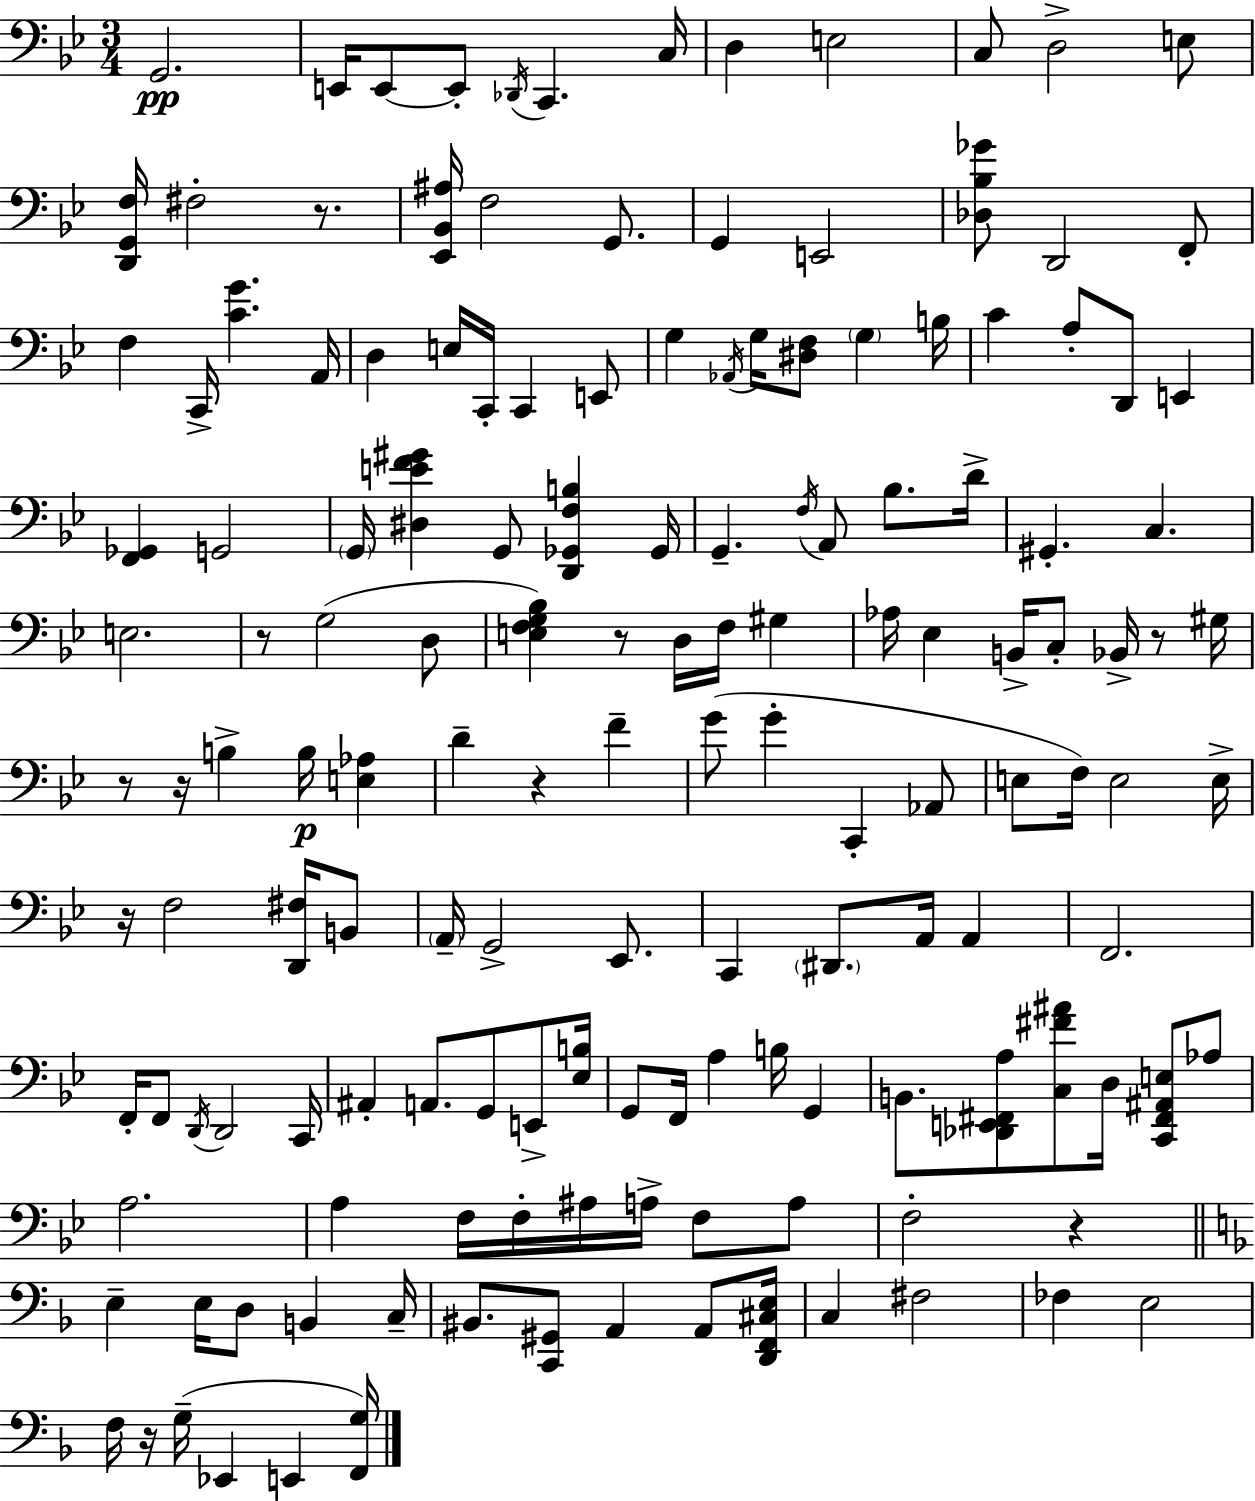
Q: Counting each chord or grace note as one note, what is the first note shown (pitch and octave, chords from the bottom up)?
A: G2